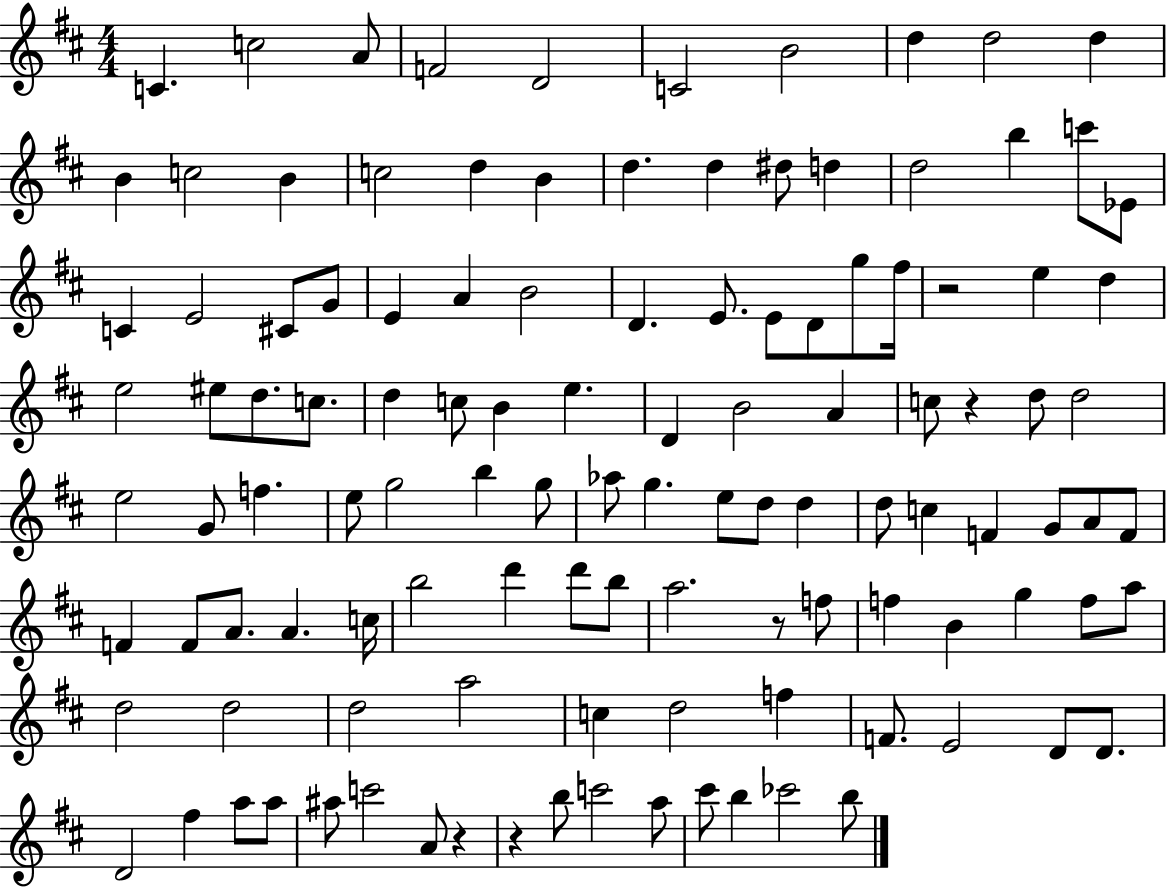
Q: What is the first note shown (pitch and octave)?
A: C4